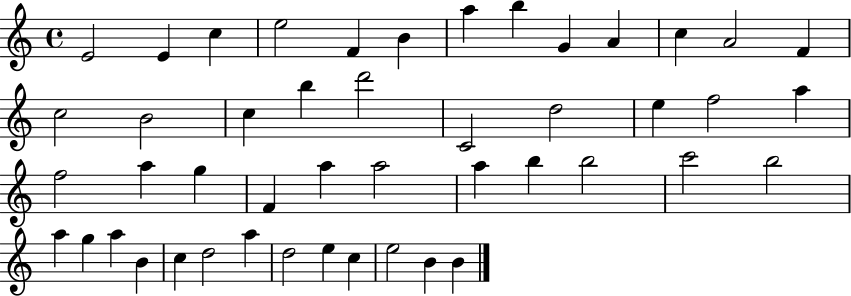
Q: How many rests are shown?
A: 0